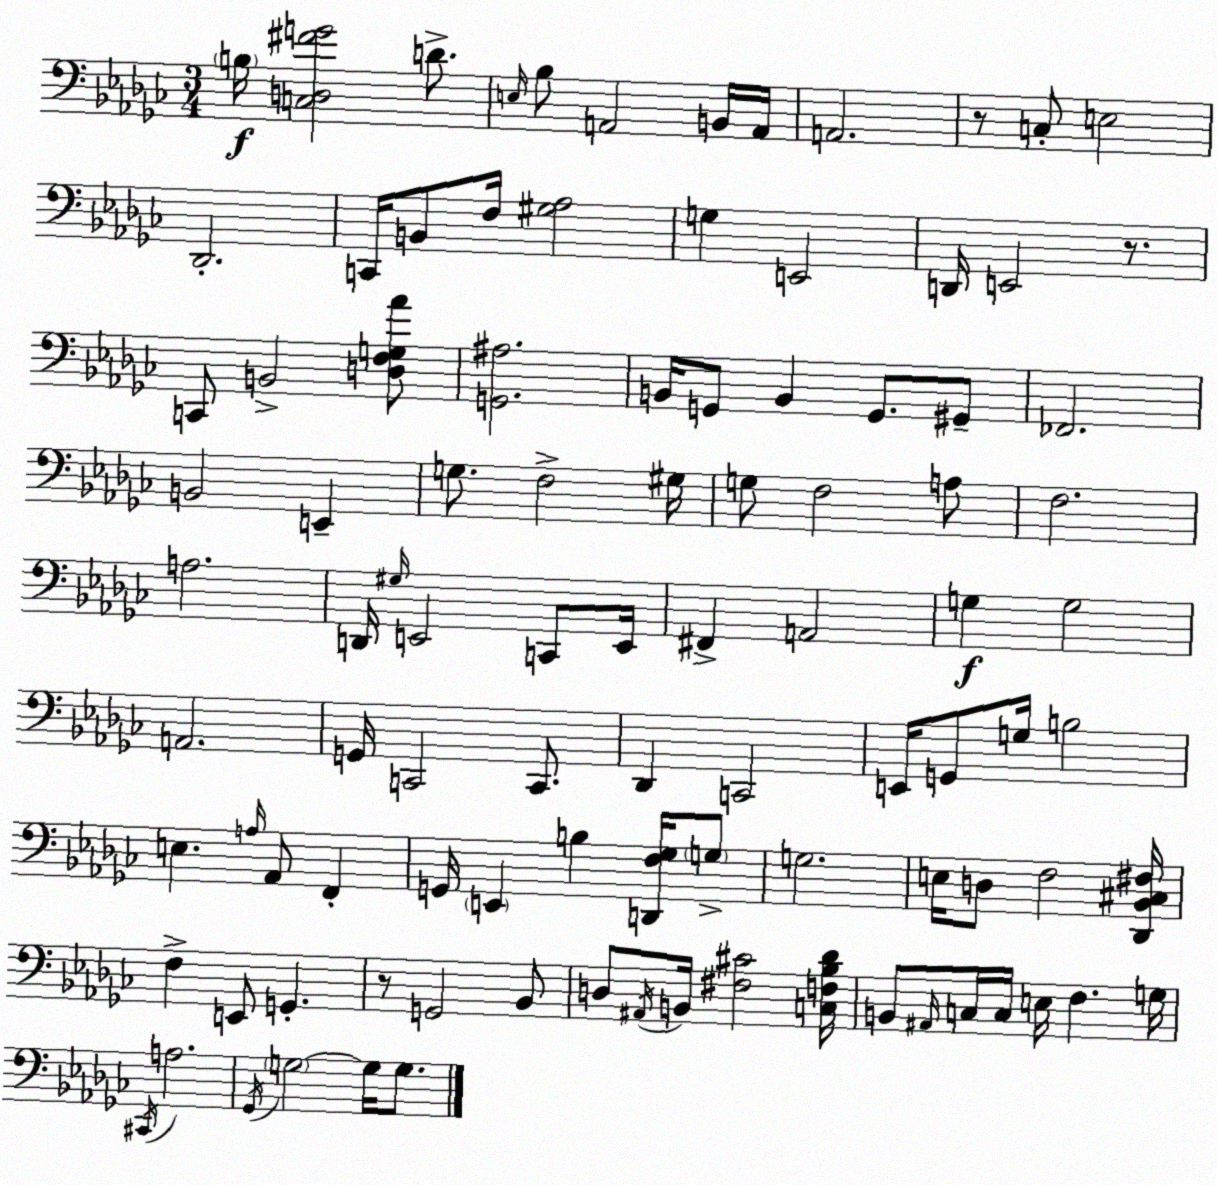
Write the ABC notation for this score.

X:1
T:
M:3/4
L:1/8
K:Ebm clef=bass
!f!=B,/2 [=C,=D,^F=G]4 !accent!=D3/2 | {=E,/2} B, =A,,4 =B,,/2 =A,,/2 | =A,,6 | z .=C, =E,4 |
.D,,6 | =C,,/2 =B,, F,/2 [^G,A,]4 | =G,2 =E,,4 | =D,,/2 =E,,4 z3/2 |
=C,, !accent!=B,,4 [=D,F,=G,A] | [=G,,^A,]6 | =B,,/2 =G,, =B,,2 =G,,3/2 !tenuto!^G,, | _F,,6 |
=B,,4 !tenuto!=E,,2 | =G,3/2 !accent!F,4 ^G,/2 | =G, F,4 =A, | F,6 |
=A,6 | =D,,/2 {^G,/2} =E,,4 =C,, =E,,/2 | !accent!^F,,2 =A,,4 | !f!=G,2 =G,4 |
=A,,6 | =G,,/2 =C,,4 =C,,3/2 | D,,2 =C,,4 | =E,,/2 =G,, =G,/2 =B,4 |
=E,3 {=A,/2} _A,, .F,,2 | =G,,/2 =E,,2 =B,2 [=D,,F,_G,]/2 !accent!=G, | =G,6 | =E,/2 =D, F,4 [_D,,B,,^C,^F,]/2 |
!accent!F,2 =E,, .=G,,3 | z =G,,4 B,, | =D, {/^A,,/2} =B,,/2 [^F,^C]4 [=C,=F,_B,_D]/2 | =B,, {^A,,/2} =C,/2 =C,/2 =E,/2 F,3 =G,/2 |
{/^C,,/2} =A,6 | {/G,,/2} =G,4- =G,/2 =G,3/2 |]